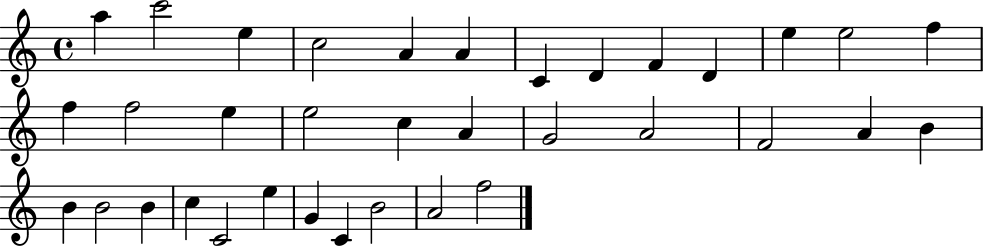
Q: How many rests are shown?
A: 0